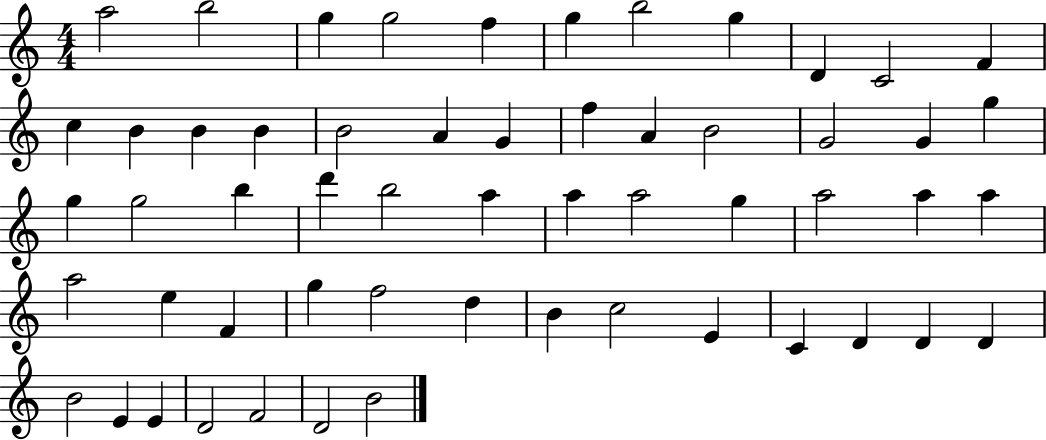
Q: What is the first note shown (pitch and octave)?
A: A5